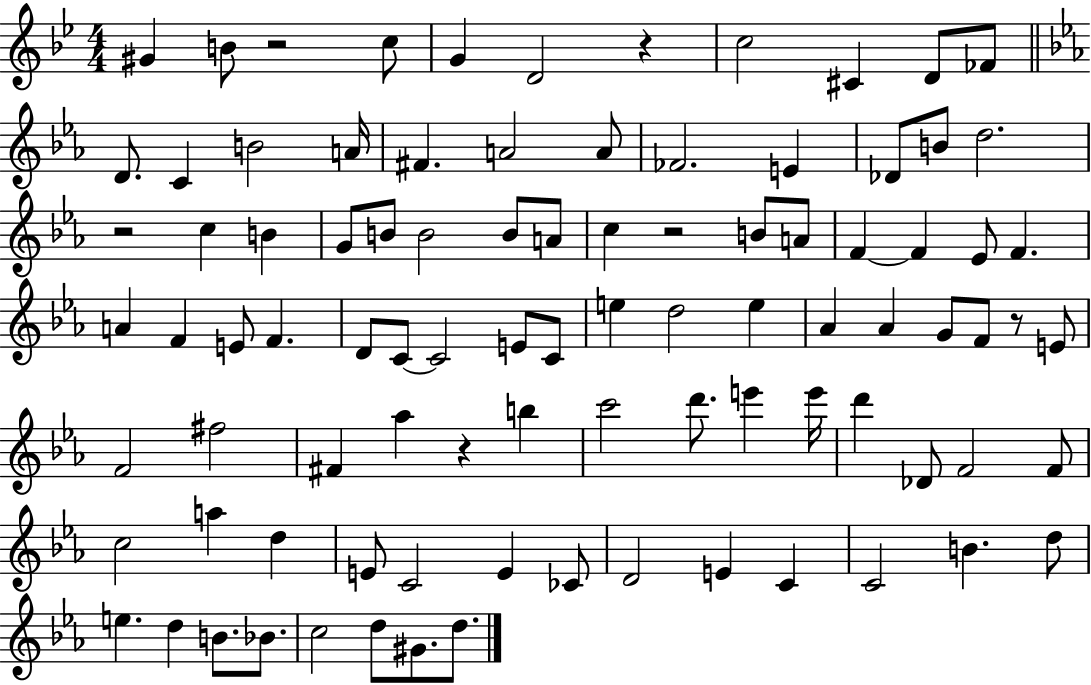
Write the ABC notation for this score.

X:1
T:
M:4/4
L:1/8
K:Bb
^G2 =B z4 c | G2 D4 z2 | c4 ^C2 D _F ||
K:Eb
D3/2 C2 =B4 =A/2 | ^F3 =A4 =A | _F6 =E2 | _D =B =d6 |
z4 c2 =B2 | G =B =B4 =B =A | c2 z4 =B =A | F2- F2 E F3 |
=A2 F2 =E F3 | D C- C4 =E C | =e2 d4 =e2 | A2 A2 G F z =E |
F4 ^f4 | ^F2 a2 z2 =b2 | c'4 d'3/2 =e'2 =e'/2 | d'2 _D F4 F |
c4 =a2 d2 | =E C4 =E2 _C | D4 =E2 C2 | C4 =B3 d |
=e3 d2 =B3/2 _B3/2 | c4 d ^G3/2 d3/2 |]